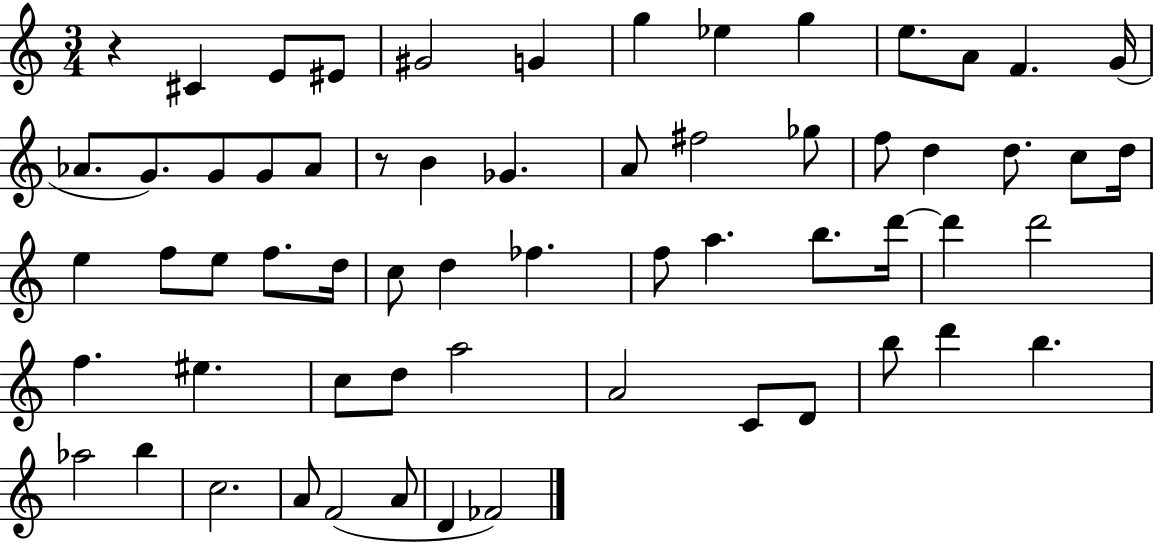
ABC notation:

X:1
T:
M:3/4
L:1/8
K:C
z2 ^C2 E ^E | ^G4 =G2 | g2 _e2 g2 | e3/2 A F3 (G/2 |
_A3/2 G3/2) G G _A | z B2 _G3 | A ^f4 _g | f d2 d3/2 c d/2 |
e2 f e f3/2 d/2 | c d2 _f3 | f a3 b3/2 d'/2- | d'2 d'4 |
f3 ^e3 | c d a4 | A4 C D | b d'2 b3 |
_a4 b2 | c6 | A (F4 A | D2 _F4) |]